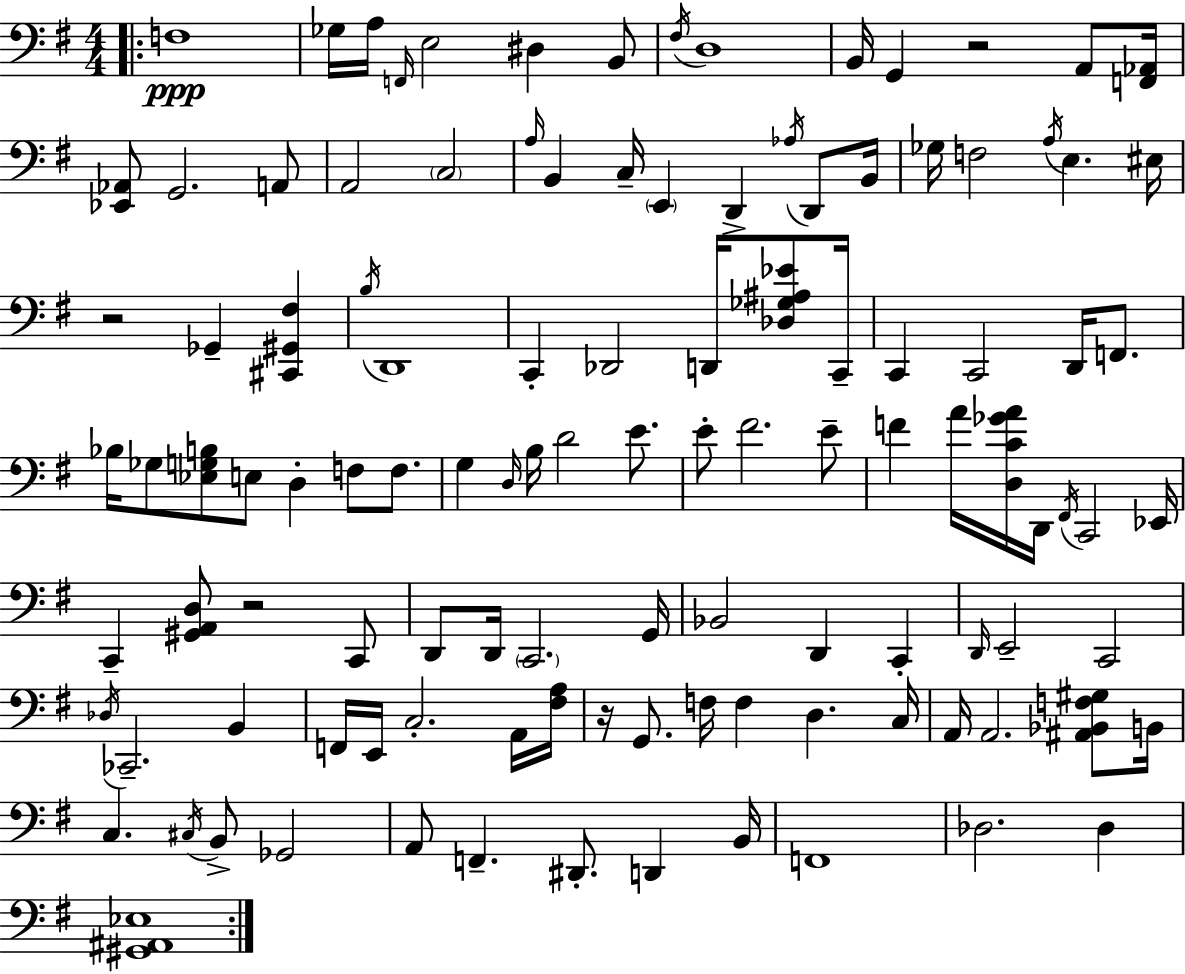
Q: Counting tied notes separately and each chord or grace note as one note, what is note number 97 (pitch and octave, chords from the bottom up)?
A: C3